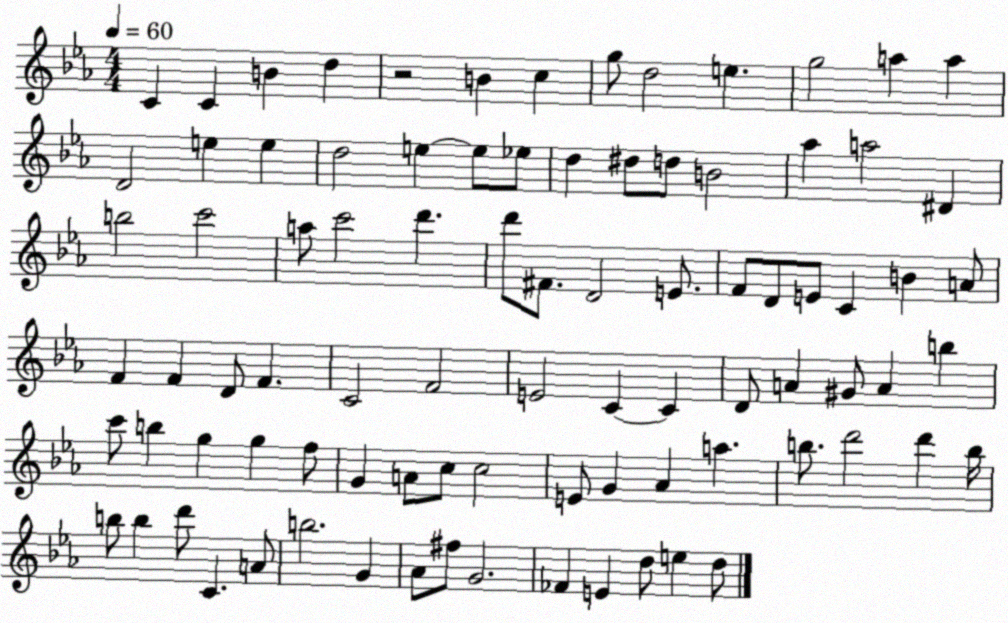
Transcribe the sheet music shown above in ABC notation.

X:1
T:
M:4/4
L:1/8
Q:1/4=60
K:Eb
C2 C2 =B2 d2 | z4 =B2 c2 | g d4 =e3 | g4 =a2 =a2 |
D4 =e2 =e2 | d4 =e2- =e _e | d2 ^d =d =B4 | a2 =a4 ^D2 |
=b4 c'4 | =a c'4 d'3 | d' ^F3/2 D4 =E3/2 | F D =E C2 =B2 =A |
F2 F2 D F3 | C4 F4 | =E4 C2- C2 | D =A2 ^G =A2 =b2 |
c' =b2 g2 g2 f | G2 =A c c4 | =E G2 A2 =a3 | =b3/2 d'4 d'2 =b/2 |
=b =b2 d' C3 =A | =b6 G2 | A ^f G6 | _F2 =E2 d =e2 d |]